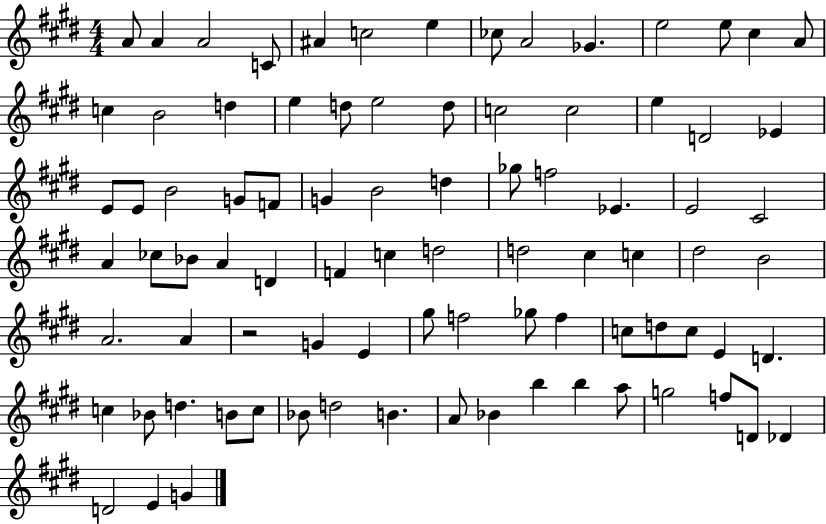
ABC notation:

X:1
T:
M:4/4
L:1/8
K:E
A A2 A4 =C | ^A2 =c4 e2 | _c A4 _G3 | e4 e c2 A |
=c2 B4 =d2 | e2 =d e4 =d | =c4 =c4 | e2 =D4 _E2 |
E E B4 =G =F | =G2 B4 =d2 | _g =f4 _E3 | E4 C4 |
A2 _c _B A2 =D2 | =F2 =c2 =d4 | =d4 c2 =c2 | d4 B4 |
A6 A2 | z4 =G2 E2 | g =f4 _g =f2 | =c =d =c E2 =D3 |
=c2 _B =d3 =B =c | _B =d4 =B3 | A _B2 =b2 =b2 a | =g4 =f =D _D2 |
=D4 E2 =G2 |]